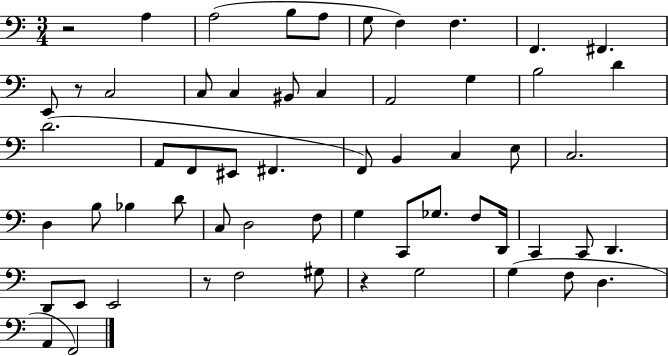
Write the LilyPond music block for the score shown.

{
  \clef bass
  \numericTimeSignature
  \time 3/4
  \key c \major
  r2 a4 | a2( b8 a8 | g8 f4) f4. | f,4. fis,4. | \break e,8 r8 c2 | c8 c4 bis,8 c4 | a,2 g4 | b2 d'4 | \break d'2.( | a,8 f,8 eis,8 fis,4. | f,8) b,4 c4 e8 | c2. | \break d4 b8 bes4 d'8 | c8 d2 f8 | g4 c,8 ges8. f8 d,16 | c,4 c,8 d,4. | \break d,8 e,8 e,2 | r8 f2 gis8 | r4 g2 | g4( f8 d4. | \break a,4 f,2) | \bar "|."
}